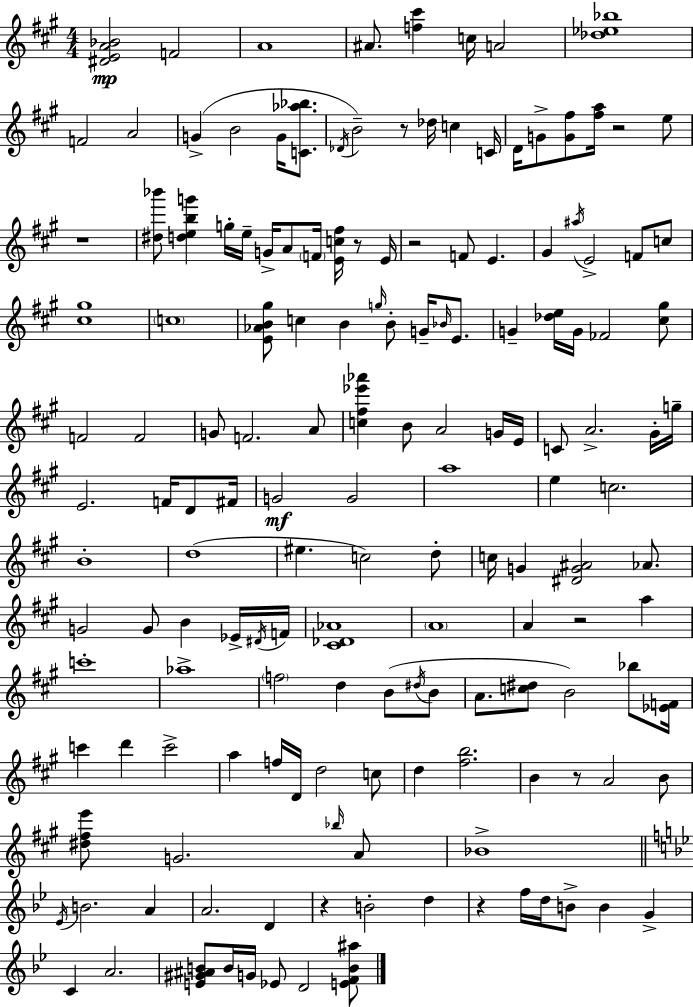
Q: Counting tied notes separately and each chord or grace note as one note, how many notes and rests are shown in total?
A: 156